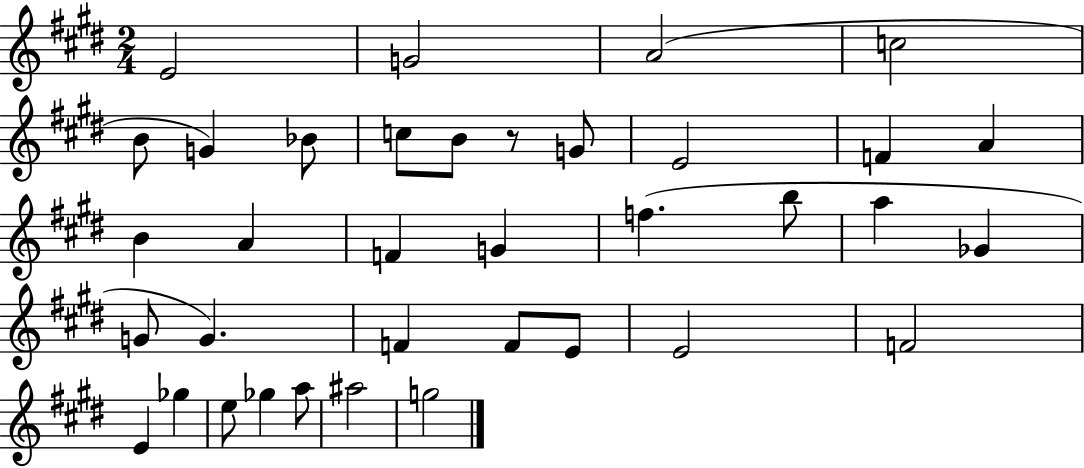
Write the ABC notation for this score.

X:1
T:
M:2/4
L:1/8
K:E
E4 | =G4 | (A4 | =c4 |
B =G2) _B | =c B z =G | E4 | =F2 A2 |
B2 A2 | =F2 =G2 | (=f3 b | a2 _G2 |
=G =G3) | =F2 =F E | E4 | =F4 |
E2 _g2 | e _g2 a | ^a4 | =g4 |]